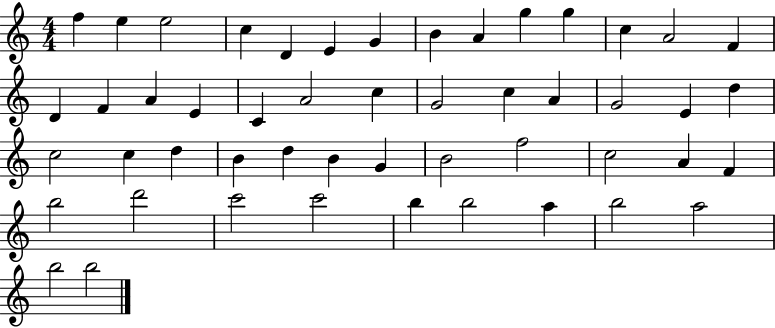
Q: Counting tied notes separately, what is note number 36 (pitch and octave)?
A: F5